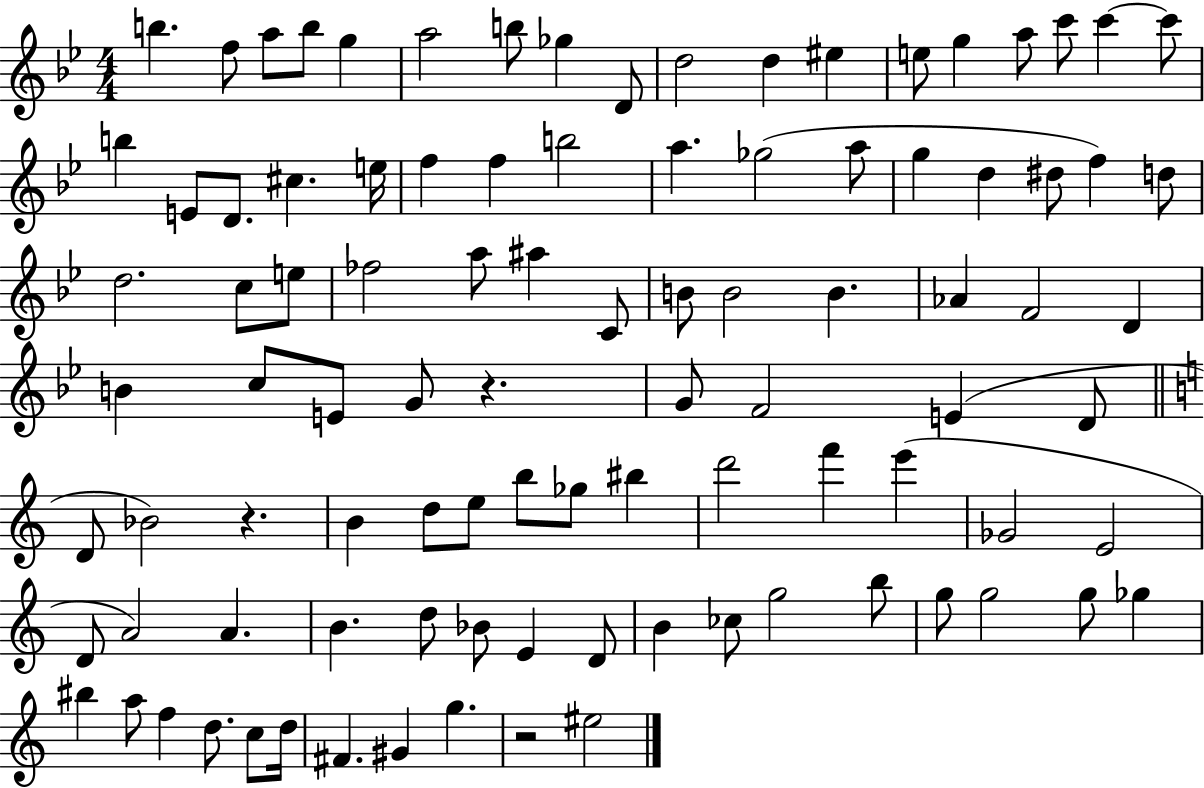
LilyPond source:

{
  \clef treble
  \numericTimeSignature
  \time 4/4
  \key bes \major
  b''4. f''8 a''8 b''8 g''4 | a''2 b''8 ges''4 d'8 | d''2 d''4 eis''4 | e''8 g''4 a''8 c'''8 c'''4~ c'''8 | \break b''4 e'8 d'8. cis''4. e''16 | f''4 f''4 b''2 | a''4. ges''2( a''8 | g''4 d''4 dis''8 f''4) d''8 | \break d''2. c''8 e''8 | fes''2 a''8 ais''4 c'8 | b'8 b'2 b'4. | aes'4 f'2 d'4 | \break b'4 c''8 e'8 g'8 r4. | g'8 f'2 e'4( d'8 | \bar "||" \break \key a \minor d'8 bes'2) r4. | b'4 d''8 e''8 b''8 ges''8 bis''4 | d'''2 f'''4 e'''4( | ges'2 e'2 | \break d'8 a'2) a'4. | b'4. d''8 bes'8 e'4 d'8 | b'4 ces''8 g''2 b''8 | g''8 g''2 g''8 ges''4 | \break bis''4 a''8 f''4 d''8. c''8 d''16 | fis'4. gis'4 g''4. | r2 eis''2 | \bar "|."
}